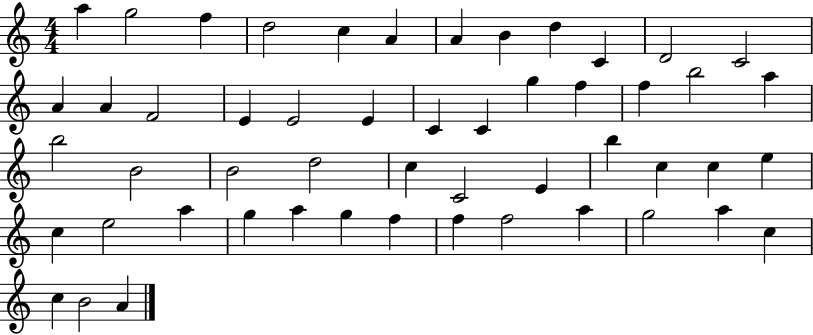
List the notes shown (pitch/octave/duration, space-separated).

A5/q G5/h F5/q D5/h C5/q A4/q A4/q B4/q D5/q C4/q D4/h C4/h A4/q A4/q F4/h E4/q E4/h E4/q C4/q C4/q G5/q F5/q F5/q B5/h A5/q B5/h B4/h B4/h D5/h C5/q C4/h E4/q B5/q C5/q C5/q E5/q C5/q E5/h A5/q G5/q A5/q G5/q F5/q F5/q F5/h A5/q G5/h A5/q C5/q C5/q B4/h A4/q